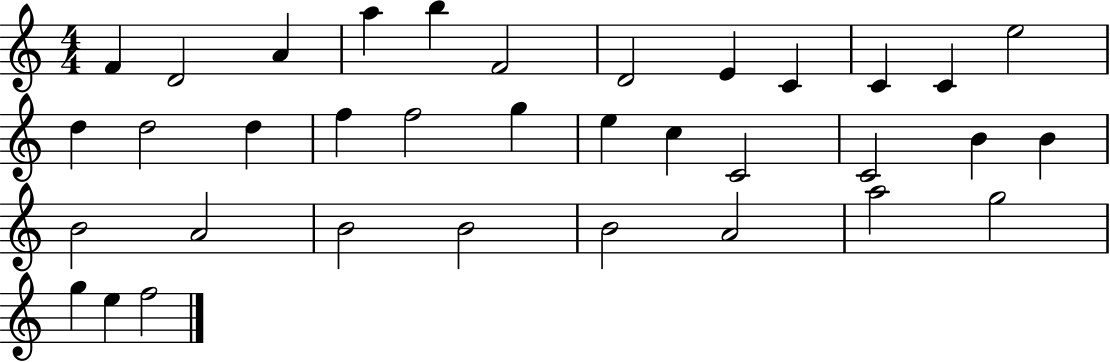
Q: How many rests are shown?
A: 0